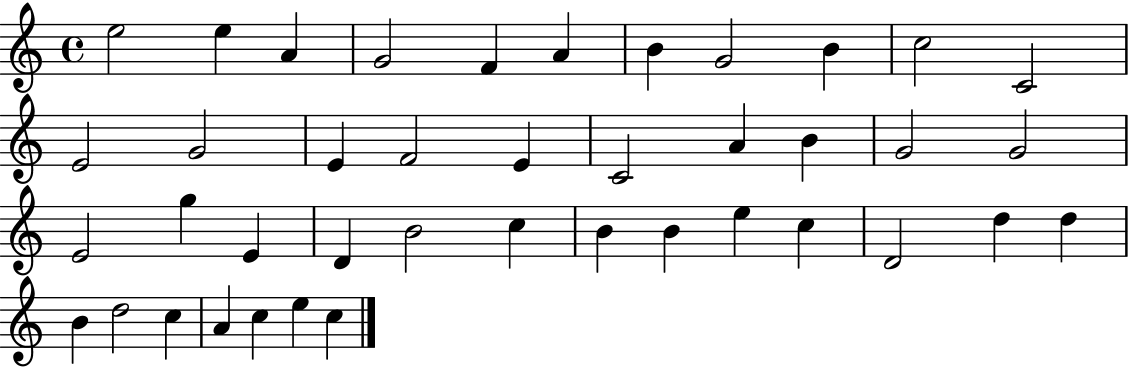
X:1
T:
M:C
L:1/8
K:C
e4 e2 A2 | G4 F2 A2 | B2 G4 B2 | c4 C4 |
E4 G4 | E2 F4 E2 | C4 A2 B2 | G4 G4 |
E4 g2 E2 | D2 B4 c2 | B2 B2 e2 c2 | D4 d2 d2 |
B2 d4 c2 | A2 c2 e2 c2 |]